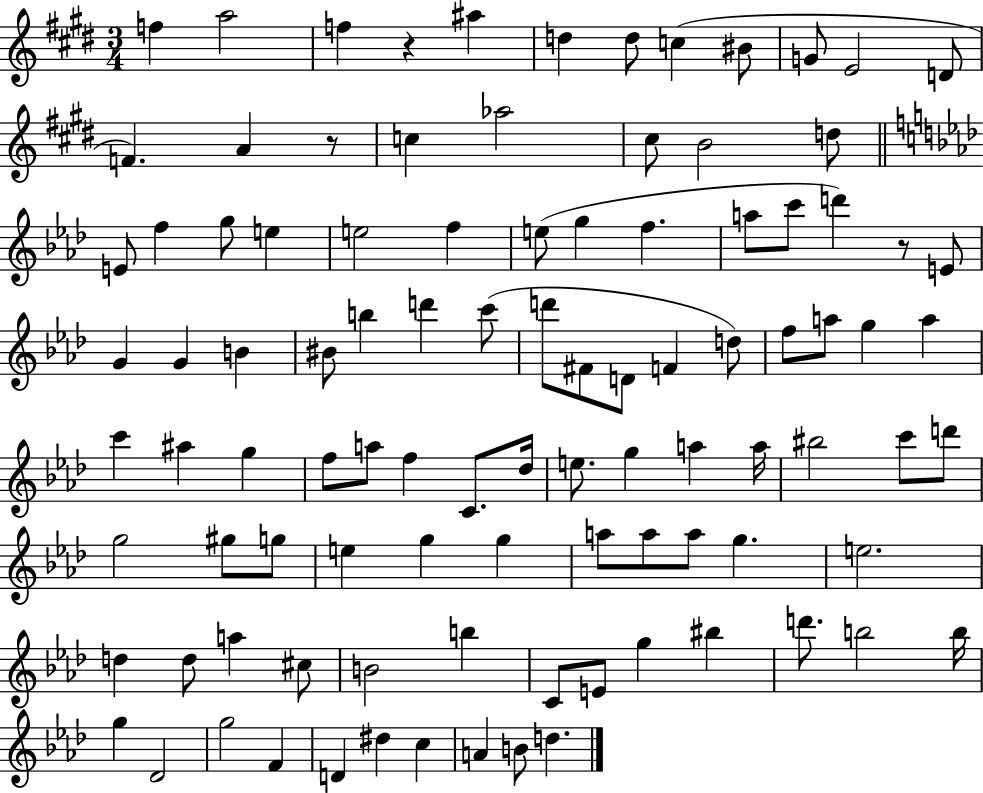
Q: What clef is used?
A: treble